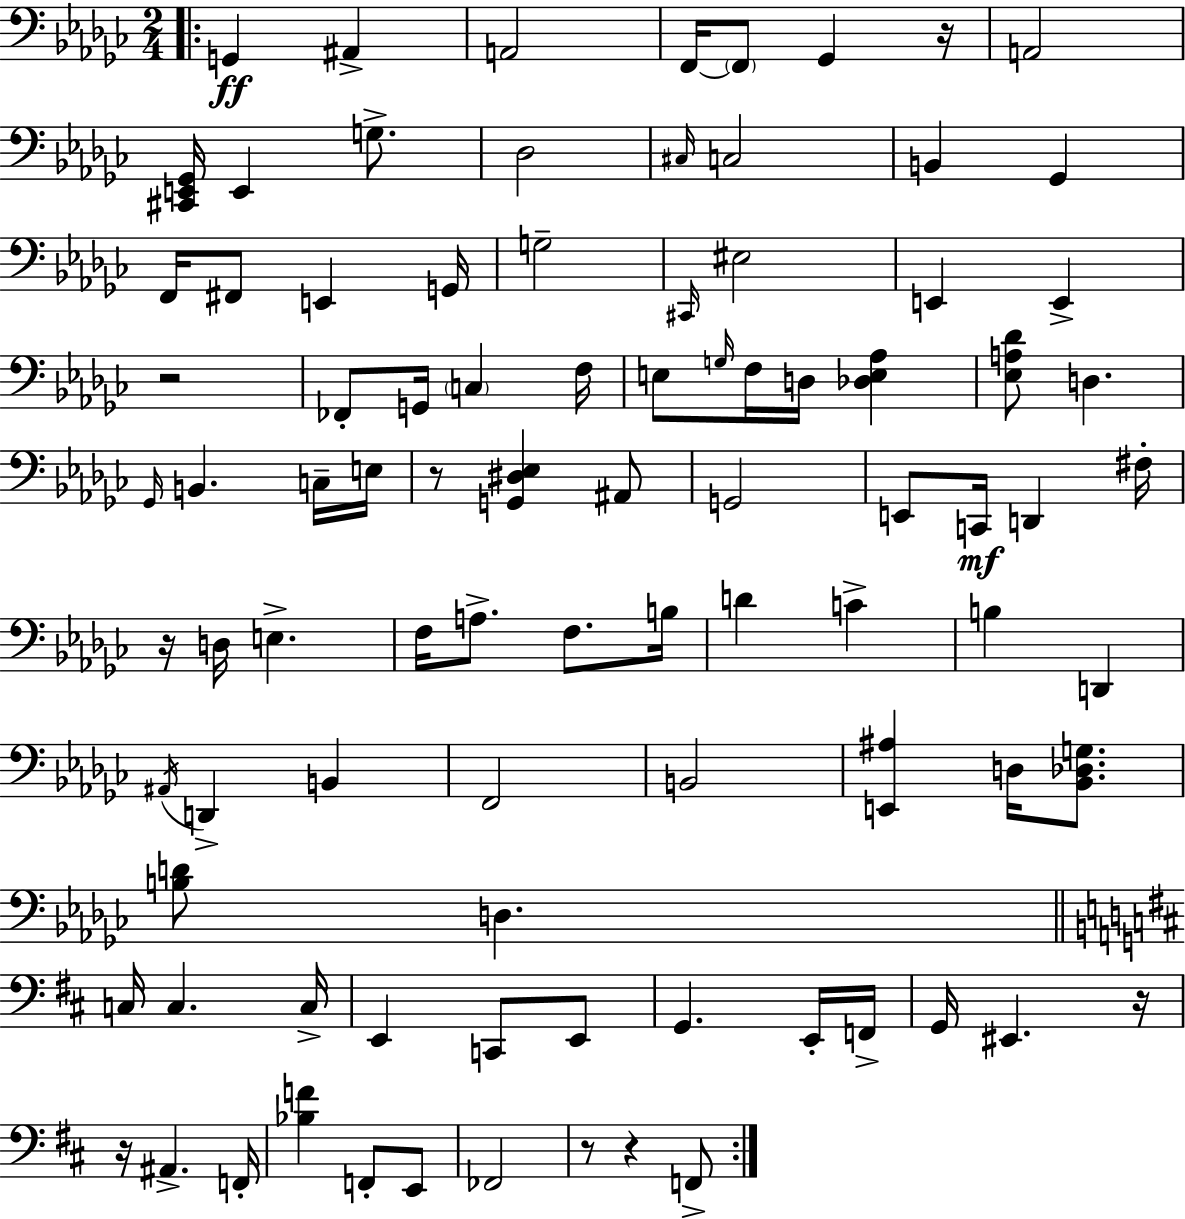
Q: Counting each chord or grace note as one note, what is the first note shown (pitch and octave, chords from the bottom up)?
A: G2